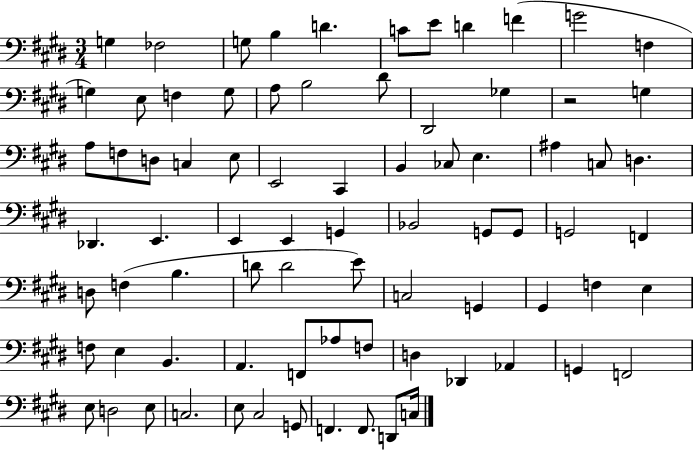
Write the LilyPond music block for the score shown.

{
  \clef bass
  \numericTimeSignature
  \time 3/4
  \key e \major
  g4 fes2 | g8 b4 d'4. | c'8 e'8 d'4 f'4( | g'2 f4 | \break g4) e8 f4 g8 | a8 b2 dis'8 | dis,2 ges4 | r2 g4 | \break a8 f8 d8 c4 e8 | e,2 cis,4 | b,4 ces8 e4. | ais4 c8 d4. | \break des,4. e,4. | e,4 e,4 g,4 | bes,2 g,8 g,8 | g,2 f,4 | \break d8 f4( b4. | d'8 d'2 e'8) | c2 g,4 | gis,4 f4 e4 | \break f8 e4 b,4. | a,4. f,8 aes8 f8 | d4 des,4 aes,4 | g,4 f,2 | \break e8 d2 e8 | c2. | e8 cis2 g,8 | f,4. f,8. d,8 c16 | \break \bar "|."
}